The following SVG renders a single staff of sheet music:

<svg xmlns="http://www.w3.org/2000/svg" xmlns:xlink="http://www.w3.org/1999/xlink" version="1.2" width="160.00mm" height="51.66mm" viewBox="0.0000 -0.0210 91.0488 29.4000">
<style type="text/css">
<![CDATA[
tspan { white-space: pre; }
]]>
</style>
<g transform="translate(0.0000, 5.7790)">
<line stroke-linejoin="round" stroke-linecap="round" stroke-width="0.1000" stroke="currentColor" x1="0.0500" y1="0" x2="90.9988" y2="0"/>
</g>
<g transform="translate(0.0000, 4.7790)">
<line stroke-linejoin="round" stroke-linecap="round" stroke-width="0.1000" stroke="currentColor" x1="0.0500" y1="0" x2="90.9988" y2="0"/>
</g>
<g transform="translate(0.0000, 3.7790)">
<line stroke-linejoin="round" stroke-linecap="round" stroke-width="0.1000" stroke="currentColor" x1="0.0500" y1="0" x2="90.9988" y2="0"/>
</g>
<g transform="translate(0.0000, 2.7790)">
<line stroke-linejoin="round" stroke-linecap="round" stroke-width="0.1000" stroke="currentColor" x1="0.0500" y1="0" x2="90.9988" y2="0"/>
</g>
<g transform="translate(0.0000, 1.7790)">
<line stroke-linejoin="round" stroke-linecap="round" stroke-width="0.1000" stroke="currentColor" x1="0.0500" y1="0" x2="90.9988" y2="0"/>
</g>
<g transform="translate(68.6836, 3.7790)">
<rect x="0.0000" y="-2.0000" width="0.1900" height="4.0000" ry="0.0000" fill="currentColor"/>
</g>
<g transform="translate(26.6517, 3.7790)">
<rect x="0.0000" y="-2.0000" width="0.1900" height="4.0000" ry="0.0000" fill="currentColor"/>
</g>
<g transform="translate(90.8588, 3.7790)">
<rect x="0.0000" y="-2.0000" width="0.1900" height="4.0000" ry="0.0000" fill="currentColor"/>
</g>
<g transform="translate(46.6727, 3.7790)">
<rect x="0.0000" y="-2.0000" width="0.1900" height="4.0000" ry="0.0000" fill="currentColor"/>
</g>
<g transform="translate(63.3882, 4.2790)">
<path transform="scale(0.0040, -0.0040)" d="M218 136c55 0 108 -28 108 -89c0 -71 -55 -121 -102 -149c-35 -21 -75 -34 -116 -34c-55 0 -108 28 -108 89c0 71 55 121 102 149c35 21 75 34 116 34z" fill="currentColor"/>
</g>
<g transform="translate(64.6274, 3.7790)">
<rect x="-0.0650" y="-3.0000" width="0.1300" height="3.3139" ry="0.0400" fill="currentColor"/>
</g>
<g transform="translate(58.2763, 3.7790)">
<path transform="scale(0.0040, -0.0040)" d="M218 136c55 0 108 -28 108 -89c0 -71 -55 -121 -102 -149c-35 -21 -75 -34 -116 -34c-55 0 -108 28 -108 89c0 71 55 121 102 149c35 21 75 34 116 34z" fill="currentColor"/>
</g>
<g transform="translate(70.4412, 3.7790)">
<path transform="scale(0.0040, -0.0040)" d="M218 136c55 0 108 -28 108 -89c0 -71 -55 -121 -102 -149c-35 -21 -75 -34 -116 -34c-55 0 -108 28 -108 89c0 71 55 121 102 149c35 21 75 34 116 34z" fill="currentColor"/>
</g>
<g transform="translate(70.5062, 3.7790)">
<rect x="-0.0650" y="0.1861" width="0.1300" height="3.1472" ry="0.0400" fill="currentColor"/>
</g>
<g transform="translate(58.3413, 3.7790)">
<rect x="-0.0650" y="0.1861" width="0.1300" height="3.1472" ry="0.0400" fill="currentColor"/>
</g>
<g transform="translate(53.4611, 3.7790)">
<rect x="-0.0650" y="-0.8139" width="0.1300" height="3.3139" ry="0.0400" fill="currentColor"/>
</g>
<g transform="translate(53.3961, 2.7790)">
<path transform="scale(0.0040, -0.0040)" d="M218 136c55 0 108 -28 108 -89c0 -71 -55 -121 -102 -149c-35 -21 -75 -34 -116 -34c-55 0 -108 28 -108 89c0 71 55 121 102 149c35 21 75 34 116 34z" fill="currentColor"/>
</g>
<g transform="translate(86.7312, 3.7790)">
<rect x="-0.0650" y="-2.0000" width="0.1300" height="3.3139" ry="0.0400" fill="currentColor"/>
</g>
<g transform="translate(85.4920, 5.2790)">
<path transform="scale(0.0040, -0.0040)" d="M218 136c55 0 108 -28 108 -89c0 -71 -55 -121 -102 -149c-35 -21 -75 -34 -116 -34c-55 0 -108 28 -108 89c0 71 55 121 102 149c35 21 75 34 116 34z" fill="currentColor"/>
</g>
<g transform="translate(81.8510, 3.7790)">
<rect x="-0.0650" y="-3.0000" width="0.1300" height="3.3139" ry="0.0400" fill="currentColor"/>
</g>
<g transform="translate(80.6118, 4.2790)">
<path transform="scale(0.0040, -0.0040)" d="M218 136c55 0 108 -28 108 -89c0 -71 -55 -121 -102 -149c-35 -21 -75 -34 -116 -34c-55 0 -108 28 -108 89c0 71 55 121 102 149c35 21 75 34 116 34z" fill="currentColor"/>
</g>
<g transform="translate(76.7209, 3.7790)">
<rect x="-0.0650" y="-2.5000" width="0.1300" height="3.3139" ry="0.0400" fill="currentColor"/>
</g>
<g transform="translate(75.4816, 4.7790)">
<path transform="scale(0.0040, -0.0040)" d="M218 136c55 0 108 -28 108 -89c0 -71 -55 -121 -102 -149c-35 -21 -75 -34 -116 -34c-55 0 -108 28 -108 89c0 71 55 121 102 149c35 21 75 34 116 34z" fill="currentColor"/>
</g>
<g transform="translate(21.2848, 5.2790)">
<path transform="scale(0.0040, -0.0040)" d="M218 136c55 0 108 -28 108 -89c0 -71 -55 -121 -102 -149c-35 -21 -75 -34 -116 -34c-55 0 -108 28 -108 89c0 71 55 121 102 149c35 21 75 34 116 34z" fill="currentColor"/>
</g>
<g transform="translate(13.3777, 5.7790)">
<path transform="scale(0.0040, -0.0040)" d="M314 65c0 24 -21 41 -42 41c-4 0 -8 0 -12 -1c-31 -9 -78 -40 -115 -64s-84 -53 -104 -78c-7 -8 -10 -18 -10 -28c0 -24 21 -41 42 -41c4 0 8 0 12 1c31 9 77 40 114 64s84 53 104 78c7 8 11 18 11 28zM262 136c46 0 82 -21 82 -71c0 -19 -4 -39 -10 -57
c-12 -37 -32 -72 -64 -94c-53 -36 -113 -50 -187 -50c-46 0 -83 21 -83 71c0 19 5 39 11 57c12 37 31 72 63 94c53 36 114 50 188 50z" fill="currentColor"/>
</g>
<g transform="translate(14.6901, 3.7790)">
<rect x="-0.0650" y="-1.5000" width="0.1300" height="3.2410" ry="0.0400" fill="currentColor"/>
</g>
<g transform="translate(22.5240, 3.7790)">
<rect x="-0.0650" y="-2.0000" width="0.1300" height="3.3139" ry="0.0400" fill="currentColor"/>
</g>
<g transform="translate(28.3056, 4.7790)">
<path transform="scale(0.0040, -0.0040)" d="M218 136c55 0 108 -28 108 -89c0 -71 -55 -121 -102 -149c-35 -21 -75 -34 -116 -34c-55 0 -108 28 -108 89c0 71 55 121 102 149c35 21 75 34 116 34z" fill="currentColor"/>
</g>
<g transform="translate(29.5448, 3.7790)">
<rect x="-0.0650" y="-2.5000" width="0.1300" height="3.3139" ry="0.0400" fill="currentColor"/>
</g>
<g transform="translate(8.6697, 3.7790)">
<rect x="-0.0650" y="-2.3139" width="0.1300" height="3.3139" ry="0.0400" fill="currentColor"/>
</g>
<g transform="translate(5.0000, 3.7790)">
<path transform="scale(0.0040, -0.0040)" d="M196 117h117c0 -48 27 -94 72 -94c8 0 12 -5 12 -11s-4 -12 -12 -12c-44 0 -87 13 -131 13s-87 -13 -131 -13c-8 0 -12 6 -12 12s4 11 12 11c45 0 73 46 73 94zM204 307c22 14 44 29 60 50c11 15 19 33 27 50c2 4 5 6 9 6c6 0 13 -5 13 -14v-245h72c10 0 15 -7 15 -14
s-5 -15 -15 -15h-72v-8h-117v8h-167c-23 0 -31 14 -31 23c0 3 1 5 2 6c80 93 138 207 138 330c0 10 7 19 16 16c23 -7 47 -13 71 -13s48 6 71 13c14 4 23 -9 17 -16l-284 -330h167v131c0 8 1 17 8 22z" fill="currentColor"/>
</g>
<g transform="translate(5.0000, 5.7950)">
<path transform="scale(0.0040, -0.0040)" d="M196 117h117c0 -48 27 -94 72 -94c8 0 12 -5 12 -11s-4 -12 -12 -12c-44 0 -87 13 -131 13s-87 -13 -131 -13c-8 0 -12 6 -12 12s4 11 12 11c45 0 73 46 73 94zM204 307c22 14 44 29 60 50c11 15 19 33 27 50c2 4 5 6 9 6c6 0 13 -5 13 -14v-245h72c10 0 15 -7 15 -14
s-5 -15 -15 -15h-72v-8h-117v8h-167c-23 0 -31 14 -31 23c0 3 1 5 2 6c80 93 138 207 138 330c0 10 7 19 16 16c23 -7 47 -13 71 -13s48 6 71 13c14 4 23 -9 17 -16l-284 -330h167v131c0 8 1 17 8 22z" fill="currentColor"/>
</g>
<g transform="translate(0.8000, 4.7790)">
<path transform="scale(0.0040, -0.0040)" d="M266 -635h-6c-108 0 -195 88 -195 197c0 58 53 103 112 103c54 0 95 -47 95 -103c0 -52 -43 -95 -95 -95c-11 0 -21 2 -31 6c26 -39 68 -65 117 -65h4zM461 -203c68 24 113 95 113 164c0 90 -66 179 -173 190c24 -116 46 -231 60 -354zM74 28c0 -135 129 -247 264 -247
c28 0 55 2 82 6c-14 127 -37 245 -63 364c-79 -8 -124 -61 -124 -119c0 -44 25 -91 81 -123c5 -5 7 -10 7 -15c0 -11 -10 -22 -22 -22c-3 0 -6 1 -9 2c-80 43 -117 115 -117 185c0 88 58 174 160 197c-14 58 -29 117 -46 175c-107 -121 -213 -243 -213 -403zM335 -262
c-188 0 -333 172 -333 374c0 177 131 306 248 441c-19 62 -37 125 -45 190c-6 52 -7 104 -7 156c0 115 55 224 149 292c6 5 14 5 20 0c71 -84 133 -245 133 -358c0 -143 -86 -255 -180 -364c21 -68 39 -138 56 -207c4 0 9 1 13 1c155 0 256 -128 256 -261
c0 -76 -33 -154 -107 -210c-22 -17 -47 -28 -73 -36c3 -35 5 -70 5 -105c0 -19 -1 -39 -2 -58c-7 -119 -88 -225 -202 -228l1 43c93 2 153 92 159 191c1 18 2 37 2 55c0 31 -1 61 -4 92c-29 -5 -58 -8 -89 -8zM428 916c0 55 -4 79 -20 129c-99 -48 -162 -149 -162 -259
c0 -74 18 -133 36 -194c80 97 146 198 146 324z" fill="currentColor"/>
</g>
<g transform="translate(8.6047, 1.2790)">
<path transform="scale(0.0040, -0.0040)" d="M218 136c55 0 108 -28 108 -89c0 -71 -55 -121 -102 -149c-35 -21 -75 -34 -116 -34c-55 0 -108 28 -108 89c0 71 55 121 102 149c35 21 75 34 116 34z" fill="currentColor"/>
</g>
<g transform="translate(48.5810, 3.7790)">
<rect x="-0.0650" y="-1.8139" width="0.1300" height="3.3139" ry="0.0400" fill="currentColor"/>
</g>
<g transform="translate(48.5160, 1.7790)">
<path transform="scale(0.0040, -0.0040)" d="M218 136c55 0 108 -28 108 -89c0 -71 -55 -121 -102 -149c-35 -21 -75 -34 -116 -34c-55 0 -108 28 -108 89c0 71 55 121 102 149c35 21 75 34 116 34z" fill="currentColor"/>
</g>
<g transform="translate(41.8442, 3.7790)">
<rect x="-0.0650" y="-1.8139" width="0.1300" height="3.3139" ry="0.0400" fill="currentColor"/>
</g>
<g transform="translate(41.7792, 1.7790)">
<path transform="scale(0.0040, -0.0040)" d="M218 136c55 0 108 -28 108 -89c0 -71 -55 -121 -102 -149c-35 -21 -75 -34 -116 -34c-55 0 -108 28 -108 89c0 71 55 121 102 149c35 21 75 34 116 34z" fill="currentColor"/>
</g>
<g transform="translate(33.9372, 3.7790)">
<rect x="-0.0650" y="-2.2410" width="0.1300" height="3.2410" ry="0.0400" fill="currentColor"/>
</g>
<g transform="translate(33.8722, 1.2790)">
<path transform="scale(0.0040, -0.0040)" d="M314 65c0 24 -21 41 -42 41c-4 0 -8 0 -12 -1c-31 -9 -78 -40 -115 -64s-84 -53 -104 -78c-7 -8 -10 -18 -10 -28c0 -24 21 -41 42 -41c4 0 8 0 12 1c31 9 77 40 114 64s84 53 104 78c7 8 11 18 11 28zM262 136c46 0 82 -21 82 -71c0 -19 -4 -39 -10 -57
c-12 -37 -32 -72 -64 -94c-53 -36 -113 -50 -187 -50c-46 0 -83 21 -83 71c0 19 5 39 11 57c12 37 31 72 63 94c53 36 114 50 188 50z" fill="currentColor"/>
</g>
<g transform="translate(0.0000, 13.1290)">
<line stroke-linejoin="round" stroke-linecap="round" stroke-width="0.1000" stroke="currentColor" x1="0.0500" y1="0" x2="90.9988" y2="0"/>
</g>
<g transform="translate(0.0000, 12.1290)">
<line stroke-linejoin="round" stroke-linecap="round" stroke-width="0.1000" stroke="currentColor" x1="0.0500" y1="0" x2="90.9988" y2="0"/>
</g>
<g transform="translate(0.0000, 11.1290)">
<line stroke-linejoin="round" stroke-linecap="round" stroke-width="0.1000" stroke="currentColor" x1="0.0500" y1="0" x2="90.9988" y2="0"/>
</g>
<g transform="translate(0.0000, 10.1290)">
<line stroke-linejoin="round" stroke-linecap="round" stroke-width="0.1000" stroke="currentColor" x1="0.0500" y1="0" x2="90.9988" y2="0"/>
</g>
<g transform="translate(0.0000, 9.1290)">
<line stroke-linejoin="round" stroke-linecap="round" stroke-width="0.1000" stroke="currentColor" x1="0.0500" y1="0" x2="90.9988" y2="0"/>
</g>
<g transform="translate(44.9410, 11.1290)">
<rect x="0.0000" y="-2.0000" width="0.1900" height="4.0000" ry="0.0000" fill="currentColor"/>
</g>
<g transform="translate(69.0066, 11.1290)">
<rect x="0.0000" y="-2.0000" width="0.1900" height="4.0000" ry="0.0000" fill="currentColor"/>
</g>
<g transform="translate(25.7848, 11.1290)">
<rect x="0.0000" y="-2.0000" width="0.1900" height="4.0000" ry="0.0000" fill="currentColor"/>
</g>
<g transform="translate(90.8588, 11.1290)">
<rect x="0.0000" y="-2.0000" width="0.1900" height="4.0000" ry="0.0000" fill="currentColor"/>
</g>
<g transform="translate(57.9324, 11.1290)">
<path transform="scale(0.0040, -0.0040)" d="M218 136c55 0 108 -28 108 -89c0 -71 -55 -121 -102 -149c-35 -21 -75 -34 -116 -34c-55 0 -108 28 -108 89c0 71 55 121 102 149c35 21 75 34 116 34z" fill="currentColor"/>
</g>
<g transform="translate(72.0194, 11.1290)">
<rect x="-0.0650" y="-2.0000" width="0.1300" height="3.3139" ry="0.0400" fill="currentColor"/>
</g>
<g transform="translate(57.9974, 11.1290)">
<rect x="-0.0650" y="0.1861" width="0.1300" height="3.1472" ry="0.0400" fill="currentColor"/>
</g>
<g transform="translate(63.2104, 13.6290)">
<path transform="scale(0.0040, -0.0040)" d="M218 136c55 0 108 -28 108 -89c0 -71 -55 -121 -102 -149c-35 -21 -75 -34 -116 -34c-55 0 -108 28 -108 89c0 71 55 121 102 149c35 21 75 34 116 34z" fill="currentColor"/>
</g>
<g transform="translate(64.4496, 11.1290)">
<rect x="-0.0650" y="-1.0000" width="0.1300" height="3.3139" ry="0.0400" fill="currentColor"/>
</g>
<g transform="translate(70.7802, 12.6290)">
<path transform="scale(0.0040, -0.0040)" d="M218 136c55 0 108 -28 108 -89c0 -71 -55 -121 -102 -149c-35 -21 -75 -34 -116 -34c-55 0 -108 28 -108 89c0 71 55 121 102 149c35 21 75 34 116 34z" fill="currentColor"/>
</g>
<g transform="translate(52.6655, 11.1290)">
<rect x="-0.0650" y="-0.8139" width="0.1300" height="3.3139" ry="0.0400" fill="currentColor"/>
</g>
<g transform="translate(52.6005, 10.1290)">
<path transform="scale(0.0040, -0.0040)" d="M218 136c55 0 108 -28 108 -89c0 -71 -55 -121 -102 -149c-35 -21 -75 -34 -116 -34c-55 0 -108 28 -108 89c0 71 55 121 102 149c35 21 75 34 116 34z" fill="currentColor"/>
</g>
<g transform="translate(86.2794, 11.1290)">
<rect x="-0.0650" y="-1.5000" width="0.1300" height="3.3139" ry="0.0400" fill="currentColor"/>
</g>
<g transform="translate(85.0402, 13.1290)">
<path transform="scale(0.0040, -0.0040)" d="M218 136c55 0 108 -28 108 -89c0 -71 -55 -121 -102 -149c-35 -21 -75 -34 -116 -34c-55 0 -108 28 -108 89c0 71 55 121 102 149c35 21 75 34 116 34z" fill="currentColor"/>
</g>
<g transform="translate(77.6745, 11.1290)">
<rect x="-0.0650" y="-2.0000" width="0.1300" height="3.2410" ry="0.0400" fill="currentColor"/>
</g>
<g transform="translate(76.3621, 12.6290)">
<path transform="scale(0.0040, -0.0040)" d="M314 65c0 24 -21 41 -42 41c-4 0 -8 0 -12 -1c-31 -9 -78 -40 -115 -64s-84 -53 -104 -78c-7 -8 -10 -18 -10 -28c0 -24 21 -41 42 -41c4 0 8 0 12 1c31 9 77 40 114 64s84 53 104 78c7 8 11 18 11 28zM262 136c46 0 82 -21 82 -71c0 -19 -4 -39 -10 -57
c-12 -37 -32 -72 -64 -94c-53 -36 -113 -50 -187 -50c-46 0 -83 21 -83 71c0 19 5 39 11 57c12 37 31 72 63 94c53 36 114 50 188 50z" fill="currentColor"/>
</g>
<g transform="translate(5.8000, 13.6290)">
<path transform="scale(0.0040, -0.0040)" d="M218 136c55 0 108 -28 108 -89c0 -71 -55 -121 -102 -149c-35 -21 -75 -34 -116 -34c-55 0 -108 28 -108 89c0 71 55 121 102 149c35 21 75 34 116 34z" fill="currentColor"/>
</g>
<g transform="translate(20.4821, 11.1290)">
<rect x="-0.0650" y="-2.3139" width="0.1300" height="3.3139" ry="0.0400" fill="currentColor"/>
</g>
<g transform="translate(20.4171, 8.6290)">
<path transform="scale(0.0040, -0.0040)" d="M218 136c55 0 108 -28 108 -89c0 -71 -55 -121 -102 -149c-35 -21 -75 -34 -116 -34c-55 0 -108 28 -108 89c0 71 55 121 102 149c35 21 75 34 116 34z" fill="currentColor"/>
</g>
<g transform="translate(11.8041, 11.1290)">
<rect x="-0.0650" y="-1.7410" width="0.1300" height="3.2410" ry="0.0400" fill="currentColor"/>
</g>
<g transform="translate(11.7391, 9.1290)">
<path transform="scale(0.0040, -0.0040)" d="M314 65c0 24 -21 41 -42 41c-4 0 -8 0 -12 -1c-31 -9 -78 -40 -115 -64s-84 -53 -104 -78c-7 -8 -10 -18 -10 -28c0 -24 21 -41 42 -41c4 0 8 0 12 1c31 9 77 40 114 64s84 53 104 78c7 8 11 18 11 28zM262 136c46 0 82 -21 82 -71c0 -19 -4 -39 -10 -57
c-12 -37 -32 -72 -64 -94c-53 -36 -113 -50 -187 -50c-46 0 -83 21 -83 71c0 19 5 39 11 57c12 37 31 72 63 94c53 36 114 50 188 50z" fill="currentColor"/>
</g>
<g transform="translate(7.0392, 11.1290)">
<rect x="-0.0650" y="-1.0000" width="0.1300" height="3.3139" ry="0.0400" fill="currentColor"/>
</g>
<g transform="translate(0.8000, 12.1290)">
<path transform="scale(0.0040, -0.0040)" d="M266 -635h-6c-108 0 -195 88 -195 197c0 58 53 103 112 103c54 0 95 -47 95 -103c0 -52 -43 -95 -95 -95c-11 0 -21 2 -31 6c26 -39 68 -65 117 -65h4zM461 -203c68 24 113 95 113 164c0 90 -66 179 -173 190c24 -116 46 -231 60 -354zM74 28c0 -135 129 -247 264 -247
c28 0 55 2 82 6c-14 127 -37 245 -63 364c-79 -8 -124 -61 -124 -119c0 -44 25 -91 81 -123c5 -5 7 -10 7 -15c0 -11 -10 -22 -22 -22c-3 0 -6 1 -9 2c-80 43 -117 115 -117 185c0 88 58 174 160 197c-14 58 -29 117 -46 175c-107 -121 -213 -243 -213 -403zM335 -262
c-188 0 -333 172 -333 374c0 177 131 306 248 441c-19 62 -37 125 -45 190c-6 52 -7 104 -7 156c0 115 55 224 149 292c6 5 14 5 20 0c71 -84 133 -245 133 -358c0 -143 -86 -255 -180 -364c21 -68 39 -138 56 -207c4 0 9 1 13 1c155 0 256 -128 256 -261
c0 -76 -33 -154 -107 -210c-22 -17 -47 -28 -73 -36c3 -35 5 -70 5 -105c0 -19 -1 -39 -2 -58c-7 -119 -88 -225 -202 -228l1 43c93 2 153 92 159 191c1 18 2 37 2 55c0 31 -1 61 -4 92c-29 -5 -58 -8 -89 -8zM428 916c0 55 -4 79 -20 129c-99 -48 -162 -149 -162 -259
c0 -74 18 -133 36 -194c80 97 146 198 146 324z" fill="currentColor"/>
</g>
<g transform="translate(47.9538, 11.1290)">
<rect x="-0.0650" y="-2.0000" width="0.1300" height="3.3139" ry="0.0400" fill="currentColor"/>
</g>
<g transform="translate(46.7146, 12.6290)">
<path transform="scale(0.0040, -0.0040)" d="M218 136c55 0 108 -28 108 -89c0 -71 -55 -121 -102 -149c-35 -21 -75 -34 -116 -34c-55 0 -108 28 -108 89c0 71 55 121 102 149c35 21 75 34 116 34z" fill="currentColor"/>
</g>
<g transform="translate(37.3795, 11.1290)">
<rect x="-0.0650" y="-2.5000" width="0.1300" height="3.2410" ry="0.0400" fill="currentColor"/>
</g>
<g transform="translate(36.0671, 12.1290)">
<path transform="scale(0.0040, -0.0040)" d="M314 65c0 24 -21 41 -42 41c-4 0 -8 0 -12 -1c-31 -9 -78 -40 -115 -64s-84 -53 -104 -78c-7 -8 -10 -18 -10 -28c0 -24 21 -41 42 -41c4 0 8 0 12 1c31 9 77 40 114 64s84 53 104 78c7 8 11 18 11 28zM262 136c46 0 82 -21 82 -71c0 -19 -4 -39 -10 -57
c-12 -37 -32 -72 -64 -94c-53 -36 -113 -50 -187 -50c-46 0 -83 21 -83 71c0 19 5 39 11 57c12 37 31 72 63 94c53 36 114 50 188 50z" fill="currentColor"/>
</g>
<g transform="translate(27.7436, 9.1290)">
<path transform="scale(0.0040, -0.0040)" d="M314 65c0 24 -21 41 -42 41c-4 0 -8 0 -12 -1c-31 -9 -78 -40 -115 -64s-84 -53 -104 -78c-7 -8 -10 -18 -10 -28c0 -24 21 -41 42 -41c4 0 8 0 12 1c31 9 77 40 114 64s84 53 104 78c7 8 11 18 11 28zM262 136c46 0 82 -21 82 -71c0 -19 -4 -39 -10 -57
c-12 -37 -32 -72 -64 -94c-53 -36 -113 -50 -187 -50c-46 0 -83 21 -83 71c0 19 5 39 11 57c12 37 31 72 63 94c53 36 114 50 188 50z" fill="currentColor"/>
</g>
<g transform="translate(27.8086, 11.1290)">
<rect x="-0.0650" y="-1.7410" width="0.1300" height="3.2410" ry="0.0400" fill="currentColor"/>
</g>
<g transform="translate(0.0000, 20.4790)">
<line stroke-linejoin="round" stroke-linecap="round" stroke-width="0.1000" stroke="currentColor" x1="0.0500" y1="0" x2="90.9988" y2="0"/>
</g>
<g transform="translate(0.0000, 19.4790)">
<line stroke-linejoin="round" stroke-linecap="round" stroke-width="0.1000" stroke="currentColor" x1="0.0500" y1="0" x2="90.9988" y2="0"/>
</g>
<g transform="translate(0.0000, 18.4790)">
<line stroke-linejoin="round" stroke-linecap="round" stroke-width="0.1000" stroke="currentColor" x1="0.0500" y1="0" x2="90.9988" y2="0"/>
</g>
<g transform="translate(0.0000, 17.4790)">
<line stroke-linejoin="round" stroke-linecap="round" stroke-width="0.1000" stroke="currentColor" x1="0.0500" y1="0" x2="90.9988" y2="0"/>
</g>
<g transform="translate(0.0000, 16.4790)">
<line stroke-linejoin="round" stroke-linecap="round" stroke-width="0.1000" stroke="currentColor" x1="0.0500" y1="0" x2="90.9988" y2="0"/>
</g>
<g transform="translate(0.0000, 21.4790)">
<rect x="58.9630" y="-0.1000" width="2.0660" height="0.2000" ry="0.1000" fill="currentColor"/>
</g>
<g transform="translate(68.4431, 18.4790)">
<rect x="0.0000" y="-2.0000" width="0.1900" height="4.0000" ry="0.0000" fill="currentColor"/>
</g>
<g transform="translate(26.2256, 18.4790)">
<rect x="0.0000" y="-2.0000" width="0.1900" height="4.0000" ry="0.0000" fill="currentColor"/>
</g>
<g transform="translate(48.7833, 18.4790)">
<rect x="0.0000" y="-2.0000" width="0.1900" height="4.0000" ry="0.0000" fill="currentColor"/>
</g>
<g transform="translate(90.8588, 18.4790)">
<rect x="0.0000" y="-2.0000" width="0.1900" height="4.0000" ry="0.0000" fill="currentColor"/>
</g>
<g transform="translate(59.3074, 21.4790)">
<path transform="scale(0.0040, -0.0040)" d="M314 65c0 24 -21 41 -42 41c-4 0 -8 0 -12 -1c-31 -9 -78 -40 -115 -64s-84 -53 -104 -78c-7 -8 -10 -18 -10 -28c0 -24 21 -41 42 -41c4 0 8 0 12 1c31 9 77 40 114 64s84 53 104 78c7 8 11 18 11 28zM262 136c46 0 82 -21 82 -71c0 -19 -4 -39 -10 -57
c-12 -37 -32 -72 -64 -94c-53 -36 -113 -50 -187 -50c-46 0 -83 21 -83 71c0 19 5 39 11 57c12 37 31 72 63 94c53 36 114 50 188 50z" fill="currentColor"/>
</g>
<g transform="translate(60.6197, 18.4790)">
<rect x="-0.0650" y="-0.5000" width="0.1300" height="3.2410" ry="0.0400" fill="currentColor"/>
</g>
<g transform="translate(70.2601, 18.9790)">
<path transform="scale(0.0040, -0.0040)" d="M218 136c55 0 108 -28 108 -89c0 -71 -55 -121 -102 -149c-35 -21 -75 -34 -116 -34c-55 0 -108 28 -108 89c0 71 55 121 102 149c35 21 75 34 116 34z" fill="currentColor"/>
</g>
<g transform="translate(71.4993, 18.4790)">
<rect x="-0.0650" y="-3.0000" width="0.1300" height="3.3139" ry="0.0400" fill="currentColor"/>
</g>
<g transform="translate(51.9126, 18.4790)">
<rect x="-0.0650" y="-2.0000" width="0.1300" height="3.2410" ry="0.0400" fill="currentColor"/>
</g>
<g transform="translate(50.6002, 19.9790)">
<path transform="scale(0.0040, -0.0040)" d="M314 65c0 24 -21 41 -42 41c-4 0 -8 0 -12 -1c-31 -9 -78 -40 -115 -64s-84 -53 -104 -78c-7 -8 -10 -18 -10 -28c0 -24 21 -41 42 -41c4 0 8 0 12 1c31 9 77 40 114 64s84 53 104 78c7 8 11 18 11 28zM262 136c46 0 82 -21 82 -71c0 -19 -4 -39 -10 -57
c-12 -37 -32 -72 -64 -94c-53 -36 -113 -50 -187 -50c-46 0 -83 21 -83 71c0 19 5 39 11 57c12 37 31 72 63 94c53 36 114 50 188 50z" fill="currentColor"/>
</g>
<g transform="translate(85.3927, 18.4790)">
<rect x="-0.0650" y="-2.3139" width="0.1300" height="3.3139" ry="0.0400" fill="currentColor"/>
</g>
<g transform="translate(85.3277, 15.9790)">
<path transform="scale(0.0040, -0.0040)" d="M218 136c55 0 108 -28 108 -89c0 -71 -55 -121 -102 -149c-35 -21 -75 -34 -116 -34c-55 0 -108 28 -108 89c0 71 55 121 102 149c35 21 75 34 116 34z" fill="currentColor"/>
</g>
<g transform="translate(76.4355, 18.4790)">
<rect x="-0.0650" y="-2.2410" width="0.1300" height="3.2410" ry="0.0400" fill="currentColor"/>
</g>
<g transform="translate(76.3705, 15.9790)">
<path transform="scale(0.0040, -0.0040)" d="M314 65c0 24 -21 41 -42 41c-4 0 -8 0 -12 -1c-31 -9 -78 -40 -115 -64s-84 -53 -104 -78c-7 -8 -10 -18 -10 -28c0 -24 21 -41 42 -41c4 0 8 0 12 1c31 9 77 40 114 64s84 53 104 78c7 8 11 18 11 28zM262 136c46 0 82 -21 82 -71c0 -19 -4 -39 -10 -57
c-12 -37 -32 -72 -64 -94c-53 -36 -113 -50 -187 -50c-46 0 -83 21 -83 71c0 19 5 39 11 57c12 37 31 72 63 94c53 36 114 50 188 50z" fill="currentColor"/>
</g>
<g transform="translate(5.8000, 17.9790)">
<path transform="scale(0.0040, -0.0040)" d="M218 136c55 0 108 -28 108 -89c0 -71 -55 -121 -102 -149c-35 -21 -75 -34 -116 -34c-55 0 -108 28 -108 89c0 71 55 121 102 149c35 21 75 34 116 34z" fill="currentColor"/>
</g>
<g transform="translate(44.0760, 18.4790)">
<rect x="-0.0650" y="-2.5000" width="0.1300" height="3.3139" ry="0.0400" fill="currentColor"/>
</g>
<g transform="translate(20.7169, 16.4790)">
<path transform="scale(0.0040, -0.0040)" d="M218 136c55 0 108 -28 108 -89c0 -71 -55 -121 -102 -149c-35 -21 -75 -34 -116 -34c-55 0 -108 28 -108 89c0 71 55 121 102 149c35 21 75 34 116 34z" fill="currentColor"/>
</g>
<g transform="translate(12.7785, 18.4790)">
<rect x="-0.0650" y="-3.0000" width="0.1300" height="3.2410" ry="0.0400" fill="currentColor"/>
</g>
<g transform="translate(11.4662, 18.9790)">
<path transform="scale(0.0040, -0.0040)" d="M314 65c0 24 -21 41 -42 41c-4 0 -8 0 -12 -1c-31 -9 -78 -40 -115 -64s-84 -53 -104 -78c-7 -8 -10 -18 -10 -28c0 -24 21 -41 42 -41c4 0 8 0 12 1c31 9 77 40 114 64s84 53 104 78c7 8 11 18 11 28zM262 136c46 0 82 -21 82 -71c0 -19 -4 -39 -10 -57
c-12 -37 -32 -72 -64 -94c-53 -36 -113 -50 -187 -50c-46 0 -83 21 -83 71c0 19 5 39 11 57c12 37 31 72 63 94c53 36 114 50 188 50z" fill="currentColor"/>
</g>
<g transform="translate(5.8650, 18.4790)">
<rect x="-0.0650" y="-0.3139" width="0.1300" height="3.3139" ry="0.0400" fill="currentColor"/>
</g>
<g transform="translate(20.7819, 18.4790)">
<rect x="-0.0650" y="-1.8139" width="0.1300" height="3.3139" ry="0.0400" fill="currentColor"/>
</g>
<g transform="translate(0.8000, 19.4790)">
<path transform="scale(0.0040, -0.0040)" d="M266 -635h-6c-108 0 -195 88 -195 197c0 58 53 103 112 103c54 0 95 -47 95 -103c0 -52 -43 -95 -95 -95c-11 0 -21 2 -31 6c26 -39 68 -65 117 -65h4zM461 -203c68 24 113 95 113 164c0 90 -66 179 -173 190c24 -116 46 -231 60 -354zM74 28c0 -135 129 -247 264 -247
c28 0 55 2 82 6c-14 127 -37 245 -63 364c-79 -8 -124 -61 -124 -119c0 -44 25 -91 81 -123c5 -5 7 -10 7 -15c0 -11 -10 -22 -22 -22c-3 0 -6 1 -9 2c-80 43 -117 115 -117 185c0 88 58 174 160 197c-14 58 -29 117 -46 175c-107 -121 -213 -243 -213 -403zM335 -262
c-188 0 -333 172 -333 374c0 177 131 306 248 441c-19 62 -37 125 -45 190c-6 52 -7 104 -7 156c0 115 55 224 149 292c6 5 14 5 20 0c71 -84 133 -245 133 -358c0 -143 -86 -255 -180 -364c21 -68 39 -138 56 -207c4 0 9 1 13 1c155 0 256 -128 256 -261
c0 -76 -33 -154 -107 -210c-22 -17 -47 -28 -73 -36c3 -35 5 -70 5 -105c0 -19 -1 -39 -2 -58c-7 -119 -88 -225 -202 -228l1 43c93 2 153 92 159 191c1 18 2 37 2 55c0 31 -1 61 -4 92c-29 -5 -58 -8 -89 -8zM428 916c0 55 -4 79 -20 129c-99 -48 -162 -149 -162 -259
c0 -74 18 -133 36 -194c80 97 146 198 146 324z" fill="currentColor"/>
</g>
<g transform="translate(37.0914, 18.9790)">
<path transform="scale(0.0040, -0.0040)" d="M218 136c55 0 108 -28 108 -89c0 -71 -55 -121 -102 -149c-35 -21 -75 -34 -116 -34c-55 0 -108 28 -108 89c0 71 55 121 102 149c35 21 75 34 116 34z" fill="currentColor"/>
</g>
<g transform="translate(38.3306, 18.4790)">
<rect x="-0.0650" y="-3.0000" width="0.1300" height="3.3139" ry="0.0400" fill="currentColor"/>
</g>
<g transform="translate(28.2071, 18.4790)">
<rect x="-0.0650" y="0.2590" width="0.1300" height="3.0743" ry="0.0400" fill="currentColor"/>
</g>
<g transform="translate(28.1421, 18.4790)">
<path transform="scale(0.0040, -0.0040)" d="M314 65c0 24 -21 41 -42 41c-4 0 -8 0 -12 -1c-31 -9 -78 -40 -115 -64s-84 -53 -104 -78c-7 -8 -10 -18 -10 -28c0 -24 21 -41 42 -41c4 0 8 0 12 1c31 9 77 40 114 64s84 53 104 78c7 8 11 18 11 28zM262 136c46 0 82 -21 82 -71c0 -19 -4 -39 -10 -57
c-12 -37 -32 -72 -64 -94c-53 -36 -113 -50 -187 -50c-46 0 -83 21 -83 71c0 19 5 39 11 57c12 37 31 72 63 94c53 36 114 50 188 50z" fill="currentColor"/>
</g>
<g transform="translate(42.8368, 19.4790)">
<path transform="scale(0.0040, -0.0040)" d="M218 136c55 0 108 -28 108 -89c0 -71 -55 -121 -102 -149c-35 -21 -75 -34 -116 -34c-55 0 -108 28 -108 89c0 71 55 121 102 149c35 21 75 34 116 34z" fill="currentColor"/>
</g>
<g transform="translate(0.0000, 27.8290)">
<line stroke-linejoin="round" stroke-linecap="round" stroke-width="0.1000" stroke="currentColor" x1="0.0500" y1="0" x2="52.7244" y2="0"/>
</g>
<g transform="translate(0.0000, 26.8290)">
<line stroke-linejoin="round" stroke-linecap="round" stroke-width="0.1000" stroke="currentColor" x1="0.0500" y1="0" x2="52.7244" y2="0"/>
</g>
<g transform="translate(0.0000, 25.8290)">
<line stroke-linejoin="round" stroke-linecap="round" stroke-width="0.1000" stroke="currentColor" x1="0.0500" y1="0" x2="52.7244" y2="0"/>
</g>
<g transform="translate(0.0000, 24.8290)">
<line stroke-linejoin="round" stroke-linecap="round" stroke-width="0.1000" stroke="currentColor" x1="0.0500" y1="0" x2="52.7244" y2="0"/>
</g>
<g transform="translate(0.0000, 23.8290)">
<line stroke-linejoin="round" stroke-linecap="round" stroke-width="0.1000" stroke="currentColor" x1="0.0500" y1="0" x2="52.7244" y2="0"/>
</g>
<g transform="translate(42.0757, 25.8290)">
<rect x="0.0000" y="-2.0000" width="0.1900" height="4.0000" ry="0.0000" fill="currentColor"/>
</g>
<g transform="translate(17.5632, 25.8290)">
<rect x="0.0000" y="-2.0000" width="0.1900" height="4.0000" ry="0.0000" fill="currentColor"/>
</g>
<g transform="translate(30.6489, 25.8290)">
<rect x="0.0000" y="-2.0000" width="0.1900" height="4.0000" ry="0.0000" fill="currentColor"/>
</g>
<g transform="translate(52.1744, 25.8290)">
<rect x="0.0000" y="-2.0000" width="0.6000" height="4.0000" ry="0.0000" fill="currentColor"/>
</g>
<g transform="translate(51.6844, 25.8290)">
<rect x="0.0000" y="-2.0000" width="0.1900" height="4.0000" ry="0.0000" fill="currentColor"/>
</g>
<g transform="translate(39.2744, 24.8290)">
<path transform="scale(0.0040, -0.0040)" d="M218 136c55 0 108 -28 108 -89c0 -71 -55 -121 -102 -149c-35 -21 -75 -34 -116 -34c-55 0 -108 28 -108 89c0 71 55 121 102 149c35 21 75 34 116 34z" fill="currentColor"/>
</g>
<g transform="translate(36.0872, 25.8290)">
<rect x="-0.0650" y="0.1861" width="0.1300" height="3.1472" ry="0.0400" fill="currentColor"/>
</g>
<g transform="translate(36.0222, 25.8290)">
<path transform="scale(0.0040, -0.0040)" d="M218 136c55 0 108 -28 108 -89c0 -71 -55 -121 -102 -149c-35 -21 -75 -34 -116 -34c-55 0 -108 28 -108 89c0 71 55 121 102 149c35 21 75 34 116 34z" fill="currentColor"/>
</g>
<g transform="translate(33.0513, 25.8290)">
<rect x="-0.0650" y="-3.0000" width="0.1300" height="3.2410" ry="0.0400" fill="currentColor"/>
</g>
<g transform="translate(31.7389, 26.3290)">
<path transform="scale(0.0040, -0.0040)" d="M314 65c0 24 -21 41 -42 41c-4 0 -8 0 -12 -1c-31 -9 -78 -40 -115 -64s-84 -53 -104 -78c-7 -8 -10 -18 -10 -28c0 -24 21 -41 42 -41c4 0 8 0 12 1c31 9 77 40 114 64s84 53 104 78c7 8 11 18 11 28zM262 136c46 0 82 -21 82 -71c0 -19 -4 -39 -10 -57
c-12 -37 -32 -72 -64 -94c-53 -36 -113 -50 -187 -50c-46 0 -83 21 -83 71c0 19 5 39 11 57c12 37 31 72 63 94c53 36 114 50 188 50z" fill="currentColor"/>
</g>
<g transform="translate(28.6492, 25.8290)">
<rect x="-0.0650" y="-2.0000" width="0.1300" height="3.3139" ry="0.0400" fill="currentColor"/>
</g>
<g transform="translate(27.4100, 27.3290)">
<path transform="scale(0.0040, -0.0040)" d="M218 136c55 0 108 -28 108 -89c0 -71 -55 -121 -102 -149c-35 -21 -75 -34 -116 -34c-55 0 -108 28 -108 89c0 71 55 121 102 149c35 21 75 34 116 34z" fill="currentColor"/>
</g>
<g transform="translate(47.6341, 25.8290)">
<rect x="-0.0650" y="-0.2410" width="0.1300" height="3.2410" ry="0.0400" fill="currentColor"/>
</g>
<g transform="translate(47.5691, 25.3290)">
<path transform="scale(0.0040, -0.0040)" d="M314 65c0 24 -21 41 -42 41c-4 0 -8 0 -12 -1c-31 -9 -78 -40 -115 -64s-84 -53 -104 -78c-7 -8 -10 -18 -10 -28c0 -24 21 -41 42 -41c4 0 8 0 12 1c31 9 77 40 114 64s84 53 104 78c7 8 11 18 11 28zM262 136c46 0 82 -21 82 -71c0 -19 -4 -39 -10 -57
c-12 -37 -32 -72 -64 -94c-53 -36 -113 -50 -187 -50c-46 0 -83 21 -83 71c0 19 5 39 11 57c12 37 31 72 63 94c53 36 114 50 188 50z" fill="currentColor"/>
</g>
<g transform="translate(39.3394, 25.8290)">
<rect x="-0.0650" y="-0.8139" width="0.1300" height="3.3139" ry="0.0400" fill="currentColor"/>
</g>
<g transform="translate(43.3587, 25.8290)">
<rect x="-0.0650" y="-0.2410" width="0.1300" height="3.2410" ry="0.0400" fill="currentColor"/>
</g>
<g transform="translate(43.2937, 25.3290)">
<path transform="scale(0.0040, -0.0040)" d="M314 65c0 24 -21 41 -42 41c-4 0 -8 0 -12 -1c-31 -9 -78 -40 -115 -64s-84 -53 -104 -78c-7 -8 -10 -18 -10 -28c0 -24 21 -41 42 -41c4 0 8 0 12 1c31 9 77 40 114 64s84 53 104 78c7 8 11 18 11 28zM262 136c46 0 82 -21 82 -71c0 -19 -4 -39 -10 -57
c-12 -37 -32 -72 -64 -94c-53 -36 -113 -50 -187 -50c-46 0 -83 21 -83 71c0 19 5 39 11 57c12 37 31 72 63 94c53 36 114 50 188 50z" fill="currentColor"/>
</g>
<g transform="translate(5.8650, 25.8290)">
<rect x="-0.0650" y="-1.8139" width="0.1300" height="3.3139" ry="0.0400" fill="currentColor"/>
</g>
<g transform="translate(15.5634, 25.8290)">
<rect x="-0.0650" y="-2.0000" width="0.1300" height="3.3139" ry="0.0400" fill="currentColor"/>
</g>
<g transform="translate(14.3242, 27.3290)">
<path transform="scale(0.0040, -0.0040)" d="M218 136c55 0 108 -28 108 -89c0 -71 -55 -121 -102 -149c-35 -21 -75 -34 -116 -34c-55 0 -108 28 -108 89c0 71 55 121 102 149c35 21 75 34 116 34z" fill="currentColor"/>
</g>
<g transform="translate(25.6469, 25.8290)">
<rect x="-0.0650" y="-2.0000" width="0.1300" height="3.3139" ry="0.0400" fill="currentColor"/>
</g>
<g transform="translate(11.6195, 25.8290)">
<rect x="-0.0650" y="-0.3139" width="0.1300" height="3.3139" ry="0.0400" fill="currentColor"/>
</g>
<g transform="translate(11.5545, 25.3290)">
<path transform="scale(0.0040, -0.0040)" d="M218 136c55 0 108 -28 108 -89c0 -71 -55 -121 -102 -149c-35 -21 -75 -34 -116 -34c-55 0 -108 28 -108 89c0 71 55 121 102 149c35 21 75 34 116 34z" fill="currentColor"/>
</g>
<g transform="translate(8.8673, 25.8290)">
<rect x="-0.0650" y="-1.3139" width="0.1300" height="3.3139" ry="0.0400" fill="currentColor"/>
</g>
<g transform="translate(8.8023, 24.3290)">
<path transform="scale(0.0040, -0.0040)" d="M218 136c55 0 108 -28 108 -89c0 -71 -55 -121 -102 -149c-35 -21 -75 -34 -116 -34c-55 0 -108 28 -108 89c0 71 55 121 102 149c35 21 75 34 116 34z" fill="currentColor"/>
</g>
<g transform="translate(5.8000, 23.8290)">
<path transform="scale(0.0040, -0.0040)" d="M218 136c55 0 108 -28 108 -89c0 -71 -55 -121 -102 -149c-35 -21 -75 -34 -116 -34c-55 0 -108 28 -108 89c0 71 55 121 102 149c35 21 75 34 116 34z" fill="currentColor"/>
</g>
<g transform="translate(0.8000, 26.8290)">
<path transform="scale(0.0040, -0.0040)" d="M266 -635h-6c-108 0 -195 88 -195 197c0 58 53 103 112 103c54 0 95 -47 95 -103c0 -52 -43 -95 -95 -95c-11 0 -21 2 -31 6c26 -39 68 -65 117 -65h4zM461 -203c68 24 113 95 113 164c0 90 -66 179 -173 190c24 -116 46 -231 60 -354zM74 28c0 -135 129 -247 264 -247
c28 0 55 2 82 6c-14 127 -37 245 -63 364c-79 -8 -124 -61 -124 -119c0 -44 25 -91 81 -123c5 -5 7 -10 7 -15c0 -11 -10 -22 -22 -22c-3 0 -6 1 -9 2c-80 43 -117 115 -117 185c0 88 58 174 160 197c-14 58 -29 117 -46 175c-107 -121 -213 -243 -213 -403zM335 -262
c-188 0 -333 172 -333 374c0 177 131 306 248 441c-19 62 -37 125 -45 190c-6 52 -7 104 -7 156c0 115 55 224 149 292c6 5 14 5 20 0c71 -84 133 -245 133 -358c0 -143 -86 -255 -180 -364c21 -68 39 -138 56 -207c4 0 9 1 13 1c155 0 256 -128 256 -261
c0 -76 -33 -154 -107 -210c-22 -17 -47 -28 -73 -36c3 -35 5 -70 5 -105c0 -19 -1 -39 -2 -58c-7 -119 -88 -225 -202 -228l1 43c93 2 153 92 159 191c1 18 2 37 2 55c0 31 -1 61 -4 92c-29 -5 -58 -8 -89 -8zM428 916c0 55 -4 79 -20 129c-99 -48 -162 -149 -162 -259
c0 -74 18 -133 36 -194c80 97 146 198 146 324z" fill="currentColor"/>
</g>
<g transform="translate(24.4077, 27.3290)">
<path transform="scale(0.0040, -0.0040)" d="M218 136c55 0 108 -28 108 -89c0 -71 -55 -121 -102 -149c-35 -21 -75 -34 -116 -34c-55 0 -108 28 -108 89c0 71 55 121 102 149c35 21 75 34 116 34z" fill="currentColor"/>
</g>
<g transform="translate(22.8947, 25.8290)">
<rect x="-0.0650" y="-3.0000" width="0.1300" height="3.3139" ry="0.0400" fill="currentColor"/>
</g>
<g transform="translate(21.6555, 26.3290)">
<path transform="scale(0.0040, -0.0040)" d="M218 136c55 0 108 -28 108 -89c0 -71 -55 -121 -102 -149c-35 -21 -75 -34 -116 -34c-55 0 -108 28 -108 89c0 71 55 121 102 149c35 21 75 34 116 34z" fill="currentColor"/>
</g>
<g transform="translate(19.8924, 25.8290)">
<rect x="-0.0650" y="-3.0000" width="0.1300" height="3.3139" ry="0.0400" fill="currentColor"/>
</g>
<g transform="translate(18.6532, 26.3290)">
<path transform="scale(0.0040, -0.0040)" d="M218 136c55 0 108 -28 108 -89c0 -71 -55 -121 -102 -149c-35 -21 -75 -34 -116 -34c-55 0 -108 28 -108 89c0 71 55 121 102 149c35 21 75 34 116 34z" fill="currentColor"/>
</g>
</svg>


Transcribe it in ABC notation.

X:1
T:
M:4/4
L:1/8
K:C
g2 E4 F2 | G2 g4 f2 | f2 d2 B2 A2 | B2 G2 A2 F2 |
D2 f4 g2 | f4 G4 | F2 d2 B2 D2 | F2 F4 E2 |
c2 A4 f2 | B4 A2 G2 | F4 C4 | A2 g4 g2 |
f2 e2 c2 F2 | A2 A2 F2 F2 | A4 B2 d2 | c4 c4 |]